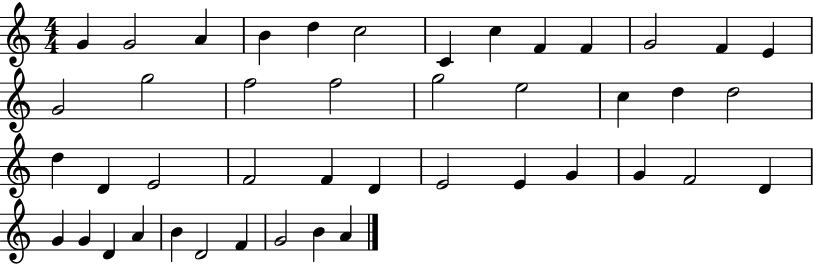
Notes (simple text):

G4/q G4/h A4/q B4/q D5/q C5/h C4/q C5/q F4/q F4/q G4/h F4/q E4/q G4/h G5/h F5/h F5/h G5/h E5/h C5/q D5/q D5/h D5/q D4/q E4/h F4/h F4/q D4/q E4/h E4/q G4/q G4/q F4/h D4/q G4/q G4/q D4/q A4/q B4/q D4/h F4/q G4/h B4/q A4/q